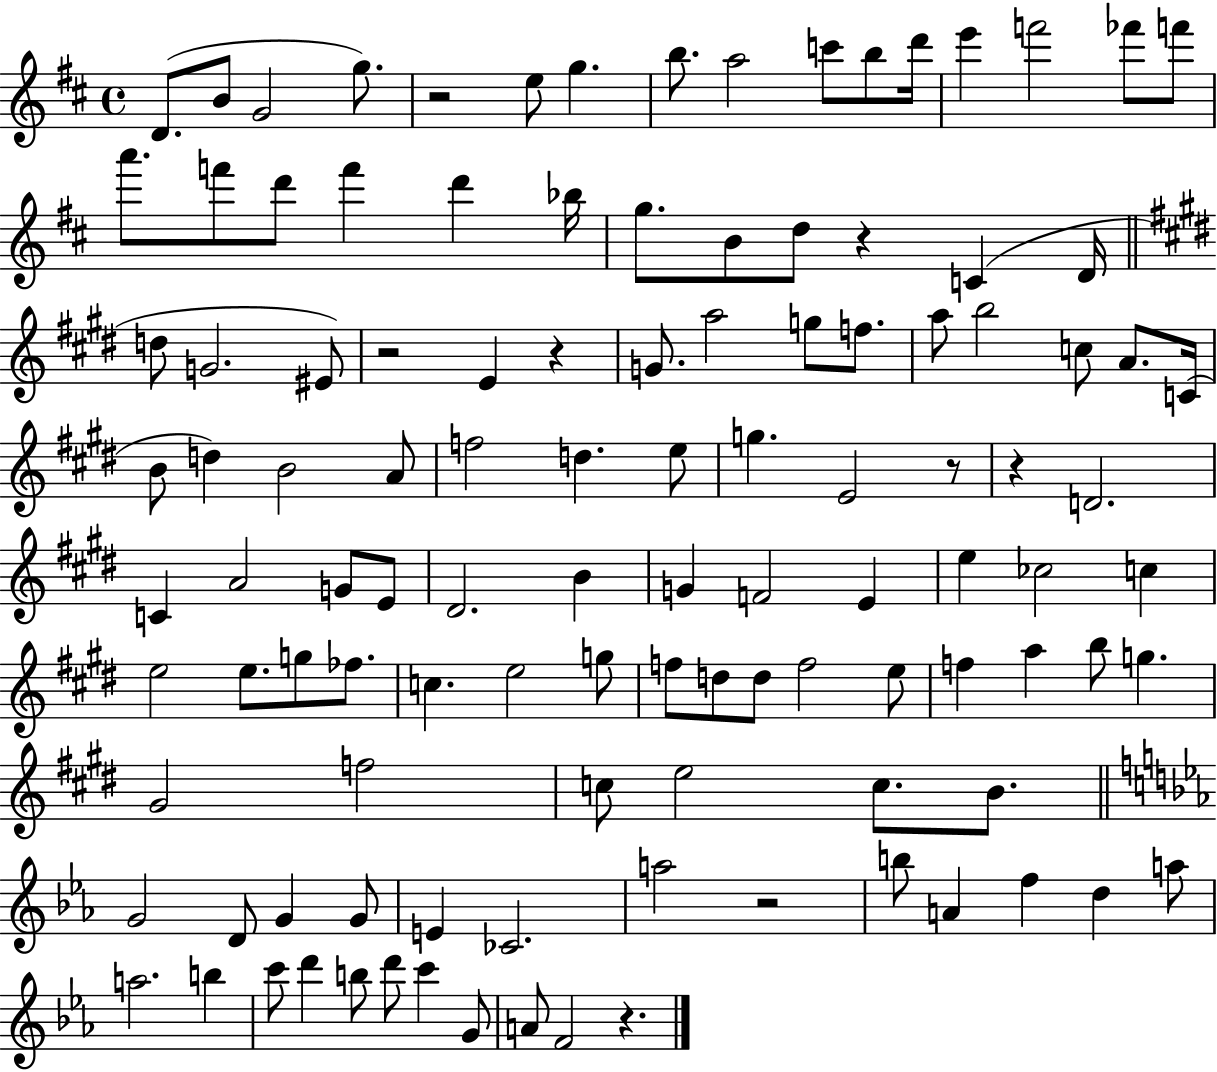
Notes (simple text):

D4/e. B4/e G4/h G5/e. R/h E5/e G5/q. B5/e. A5/h C6/e B5/e D6/s E6/q F6/h Fb6/e F6/e A6/e. F6/e D6/e F6/q D6/q Bb5/s G5/e. B4/e D5/e R/q C4/q D4/s D5/e G4/h. E#4/e R/h E4/q R/q G4/e. A5/h G5/e F5/e. A5/e B5/h C5/e A4/e. C4/s B4/e D5/q B4/h A4/e F5/h D5/q. E5/e G5/q. E4/h R/e R/q D4/h. C4/q A4/h G4/e E4/e D#4/h. B4/q G4/q F4/h E4/q E5/q Cb5/h C5/q E5/h E5/e. G5/e Fb5/e. C5/q. E5/h G5/e F5/e D5/e D5/e F5/h E5/e F5/q A5/q B5/e G5/q. G#4/h F5/h C5/e E5/h C5/e. B4/e. G4/h D4/e G4/q G4/e E4/q Cb4/h. A5/h R/h B5/e A4/q F5/q D5/q A5/e A5/h. B5/q C6/e D6/q B5/e D6/e C6/q G4/e A4/e F4/h R/q.